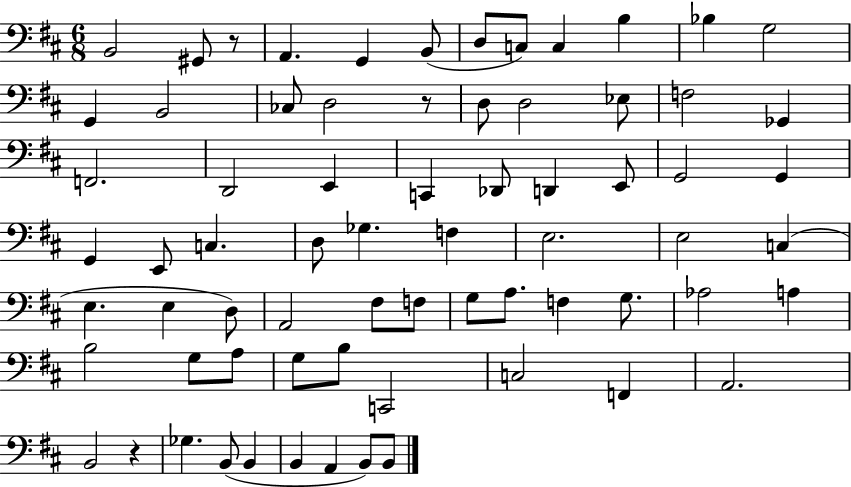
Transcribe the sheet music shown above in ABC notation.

X:1
T:
M:6/8
L:1/8
K:D clef=bass
B,,4 ^G,, z | A,,3 G,,2 (B,, | D, =C,) =C,2 B,2 | _B,2 G,4 |
G,,2 B,,4 | _C, D,4 z | D, D,4 _E, | =F,4 _G,,2 |
=F,,6 | D,,4 E,,2 | =C,,2 _D,, =D,,2 E,, | G,,4 G,,2 |
G,,2 E,, =C,3 | D, _G,3 =F,2 | E,6 | E,4 (=C,2 |
E,3 E,2 D,) | A,,4 F, =F, | G, A,3/2 =F,2 G,3/2 | _A,4 =A,2 |
B,4 G, A, | G, B, =C,,4 | =C,4 =F,,2 | A,,6 |
B,,4 z2 | _G,3 (B,, B,,2 | B,,2 A,,2 B,,) B,, |]